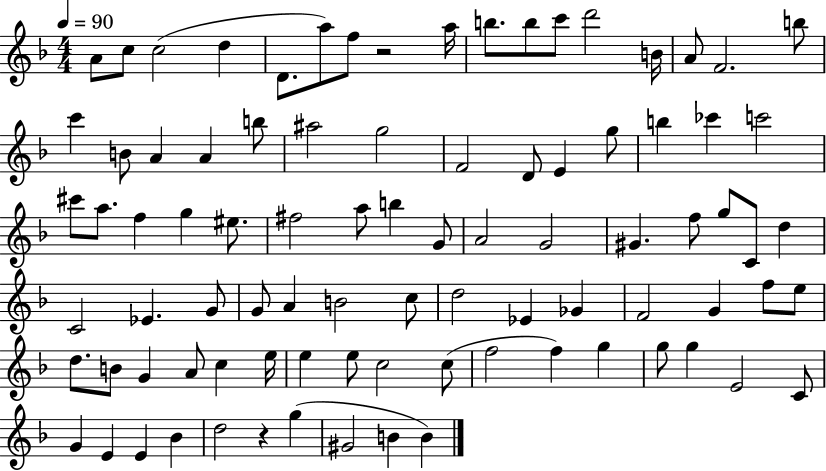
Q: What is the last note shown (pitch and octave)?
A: B4